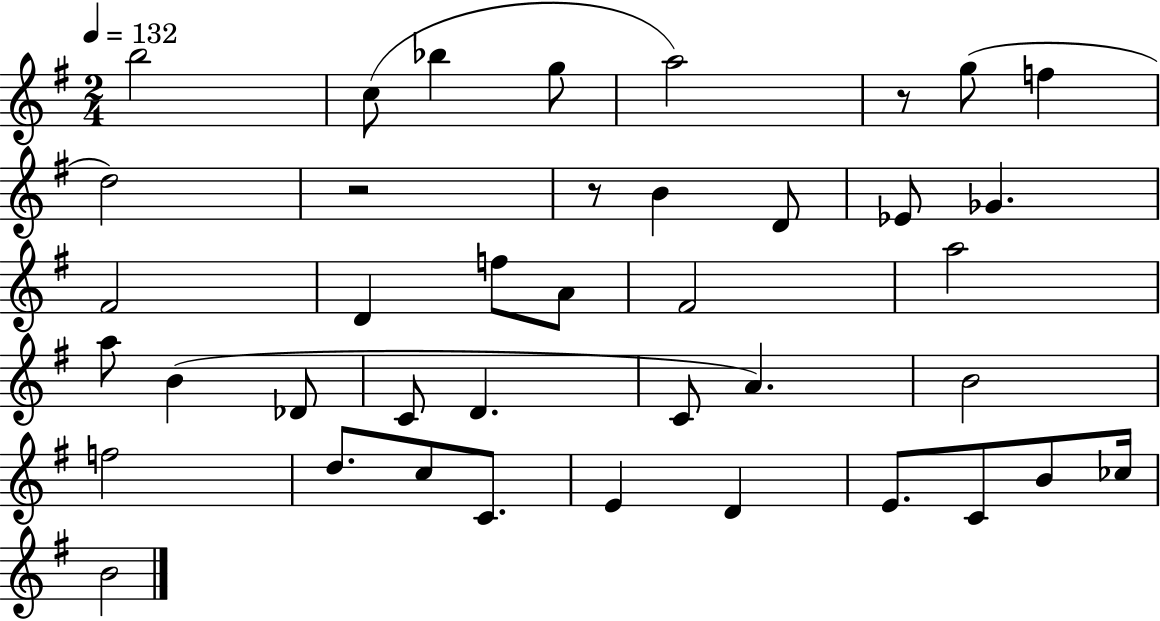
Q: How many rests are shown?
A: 3